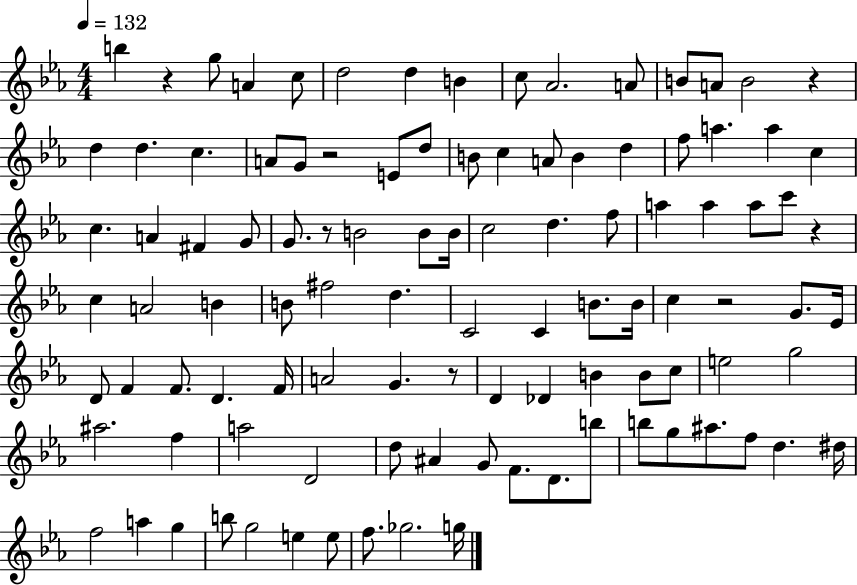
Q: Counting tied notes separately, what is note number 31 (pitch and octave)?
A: A4